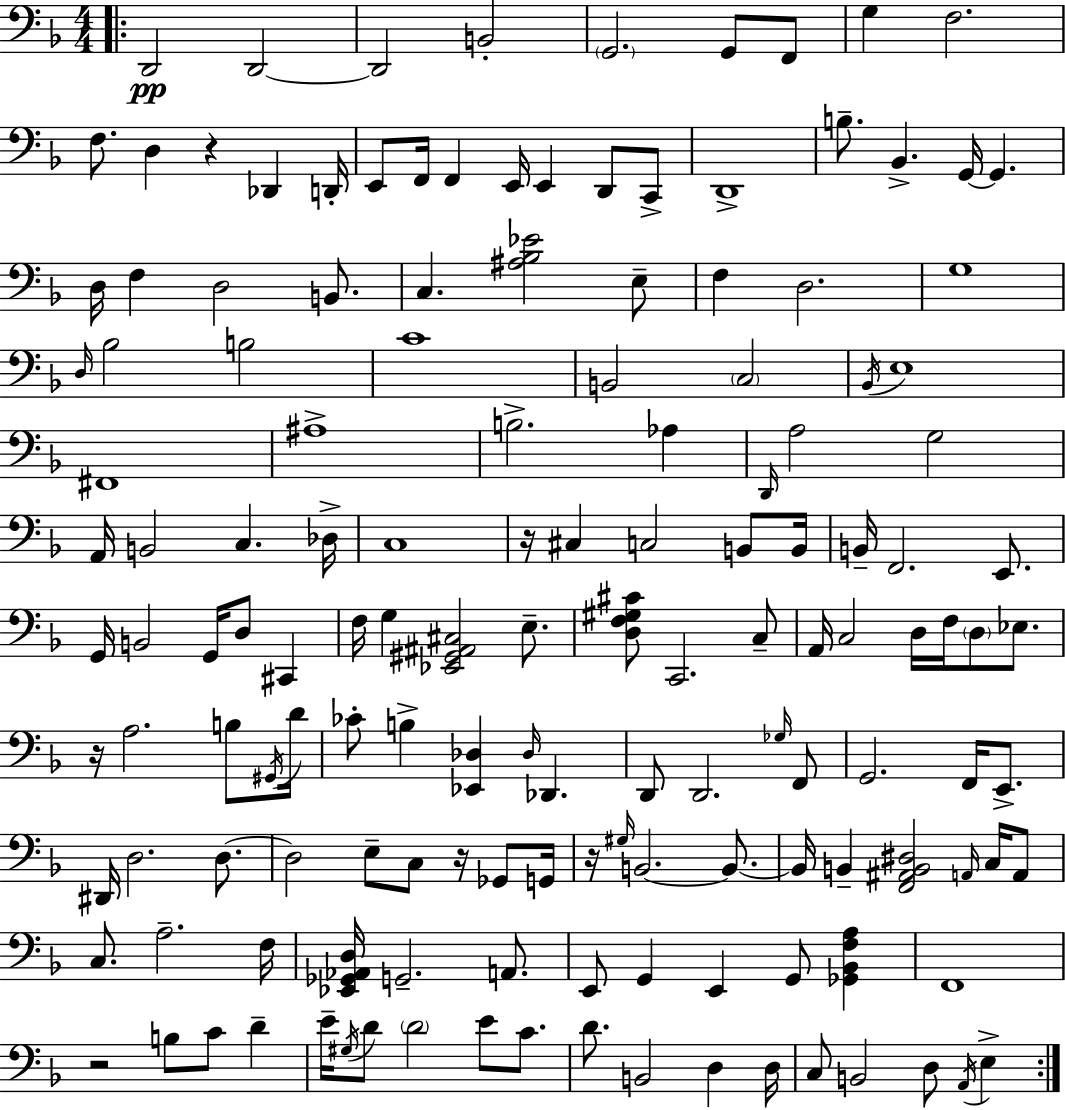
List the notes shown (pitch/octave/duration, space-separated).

D2/h D2/h D2/h B2/h G2/h. G2/e F2/e G3/q F3/h. F3/e. D3/q R/q Db2/q D2/s E2/e F2/s F2/q E2/s E2/q D2/e C2/e D2/w B3/e. Bb2/q. G2/s G2/q. D3/s F3/q D3/h B2/e. C3/q. [A#3,Bb3,Eb4]/h E3/e F3/q D3/h. G3/w {D3/s} Bb3/h B3/h C4/w B2/h C3/h {Bb2/s} E3/w F#2/w A#3/w B3/h. Ab3/q {D2/s} A3/h G3/h A2/s B2/h C3/q. Db3/s C3/w R/s C#3/q C3/h B2/e B2/s B2/s F2/h. E2/e. G2/s B2/h G2/s D3/e C#2/q F3/s G3/q [Eb2,G#2,A#2,C#3]/h E3/e. [D3,F3,G#3,C#4]/e C2/h. C3/e A2/s C3/h D3/s F3/s D3/e Eb3/e. R/s A3/h. B3/e {G#2/s} D4/s Cb4/e B3/q [Eb2,Db3]/q {Db3/s} Db2/q. D2/e D2/h. {Gb3/s} F2/e G2/h. F2/s E2/e. D#2/s D3/h. D3/e. D3/h E3/e C3/e R/s Gb2/e G2/s R/s {G#3/s} B2/h. B2/e. B2/s B2/q [F2,A#2,B2,D#3]/h {A2/s} C3/s A2/e C3/e. A3/h. F3/s [Eb2,Gb2,Ab2,D3]/s G2/h. A2/e. E2/e G2/q E2/q G2/e [Gb2,Bb2,F3,A3]/q F2/w R/h B3/e C4/e D4/q E4/s {G#3/s} D4/e D4/h E4/e C4/e. D4/e. B2/h D3/q D3/s C3/e B2/h D3/e {A2/s} E3/q